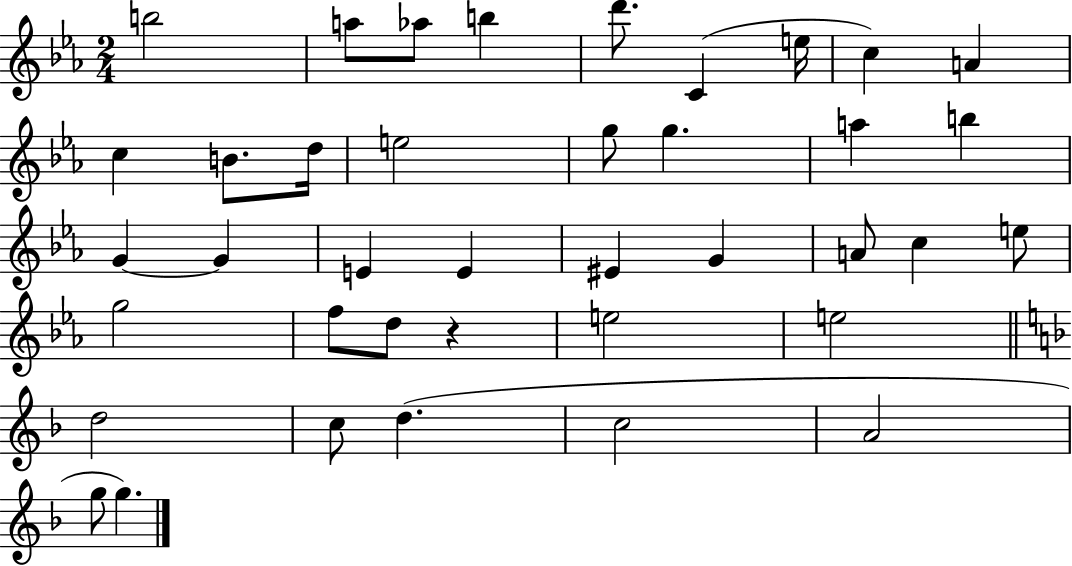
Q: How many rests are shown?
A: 1